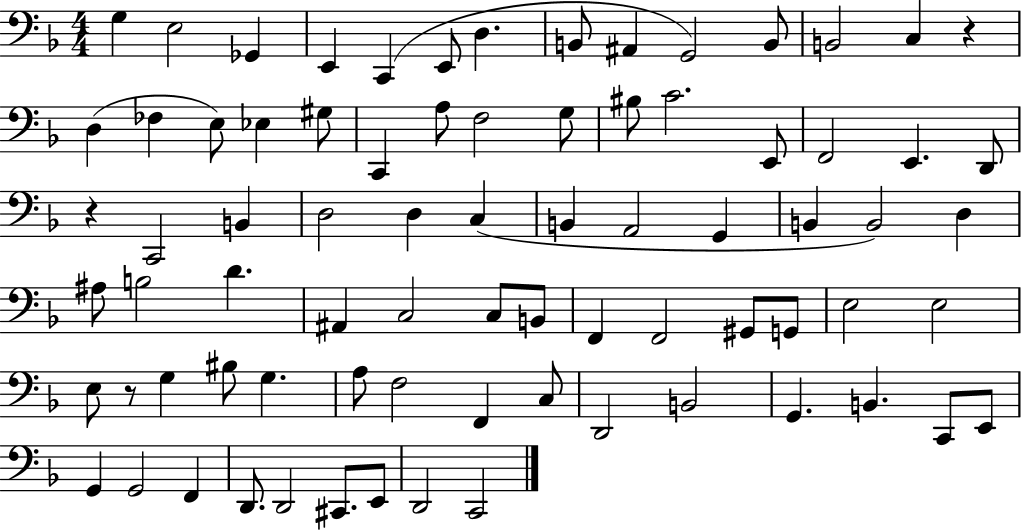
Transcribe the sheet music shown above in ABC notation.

X:1
T:
M:4/4
L:1/8
K:F clef=bass
G,2 E,4 _G,,2 | E,,2 (C,,2 E,, D,3 | =B,, ^A,,2 G,,4) =B,, | =B,,4 C,2 z2 |
(D,2 _F,2 E,) _E,2 ^G, | C,,2 A, F,4 G, | ^B, C6 E,, | F,,4 E,,3 D,, |
z2 C,,4 =B,,2 | D,4 D,2 (C,2 | =B,,2 A,,4 G,,2 | =B,,2 =B,,4) D,2 |
^A, =B,4 D3 | ^A,,2 C,4 C, =B,, | F,,2 F,,4 ^G,, =G,, | E,4 E,4 |
E, z G,2 ^B, G,3 | A, F,4 F,,2 C, | D,,4 =B,,4 | G,,3 =B,,3 C,, E,, |
G,,2 G,,4 F,,2 | D,,3/2 D,,4 ^C,,3/2 E,, | D,,4 C,,4 |]